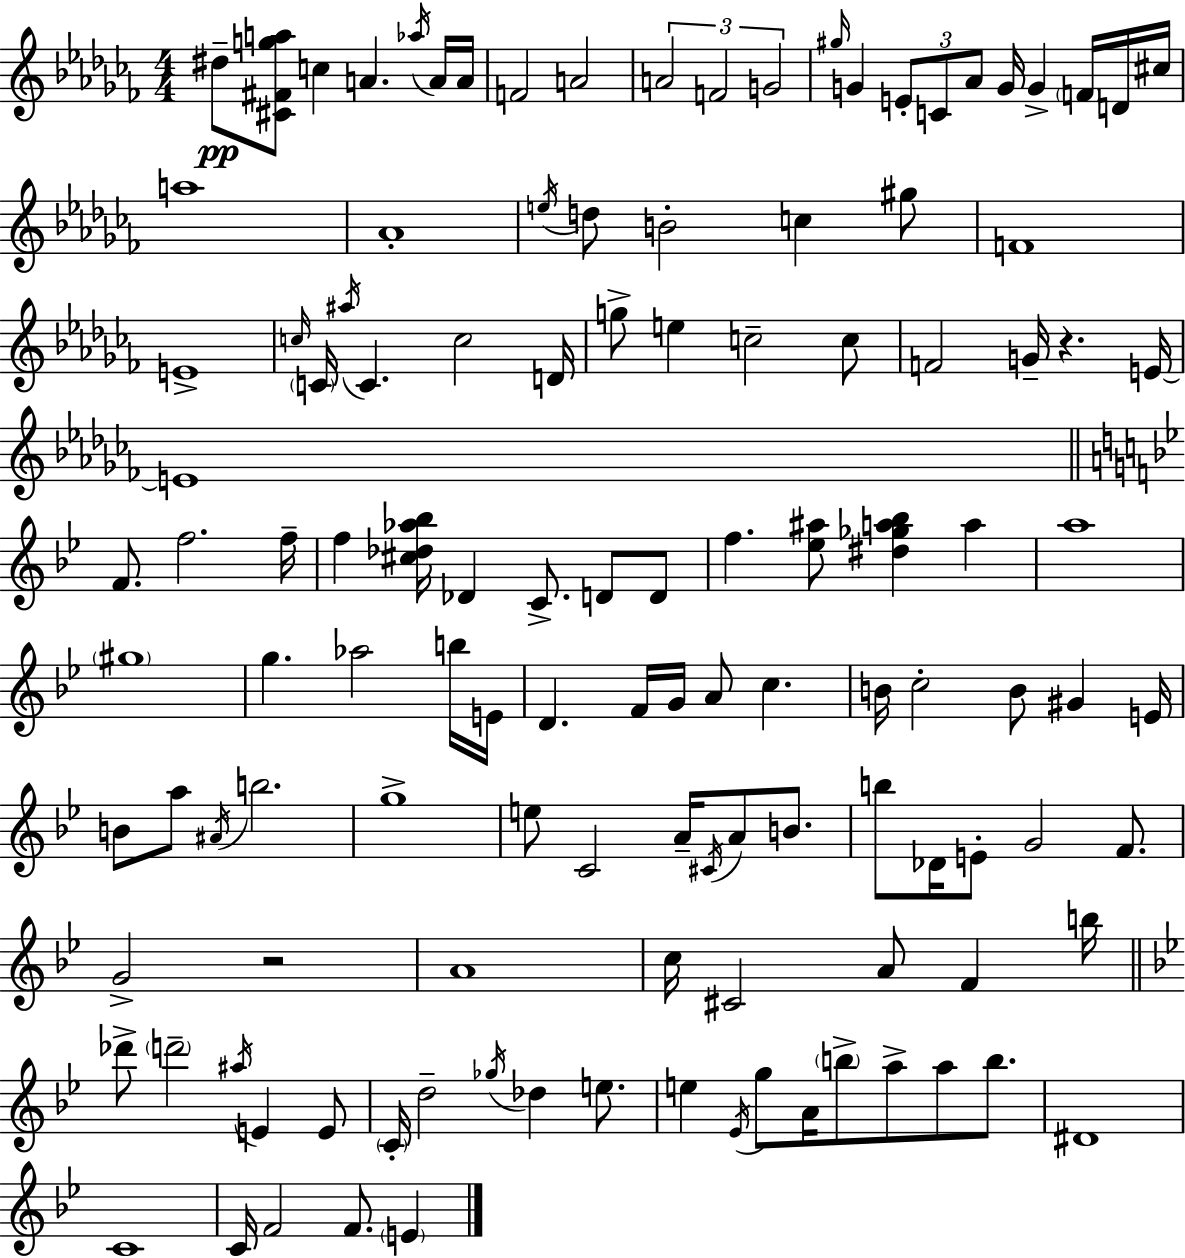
X:1
T:
M:4/4
L:1/8
K:Abm
!pp!!tenuto!^d [^C^F=g=a] =c2 =A3 {/_a/2} =A/2 =A/2 | =F4 =A4 | (3=A4 =F4 =G4 | {^g/2} =G2 (3.=E =C A =G/2 !accent!=G2 =F/2 =D/2 ^c/2 |
=a8 | .A8 | {/=e/2} =d .=B4 =c2 ^g | =F8 |
!accent!=E8 | {=c/2} =C/2 {/^a/2} =C3 =c4 =D/2 | !accent!=g =e2 !tenuto!=c4 =c | =F4 !tenuto!=G/2 z3 =E/2- |
=E8 ||
K:Bb
F3/2 f6 !tenuto!f/2 | f2 [^c_d_ab]/2 _D2 !accent!=C3/2 =D =D | f3 [e^a] [^d_g=ab]2 =a2 | a8 |
^g8 | g3 _a4 =b/2 =E/2 | D3 F/2 G/2 A c3 | =B/2 .c4 =B ^G2 =E/2 |
=B a {/^A/2} =b6 | !accent!g8 | =e C4 !tenuto!A/2 {/^C/2} A =B3/2 | =b _D/2 .=E G4 F3/2 |
!accent!G4 z4 | A8 | c/2 ^C4 A F2 =b/2 ||
K:Gm
!accent!_d' !tenuto!=d'4 {/^a/2} =E2 =E | .C/2 !tenuto!d4 {/_g/2} _d2 =e3/2 | =e2 {/_E/2} g A/2 !accent!=b !accent!a a =b3/2 | ^D8 |
C8 | C/2 F4 F3/2 =E2 |]